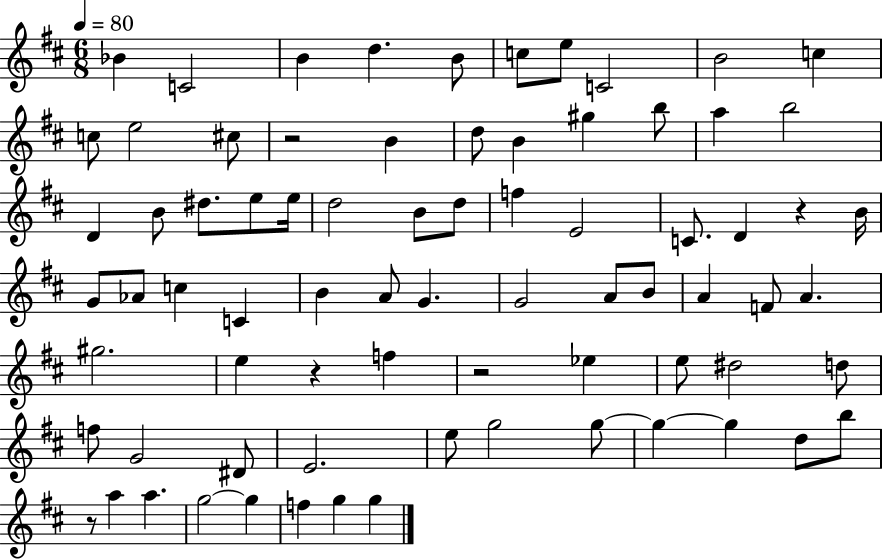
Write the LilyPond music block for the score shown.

{
  \clef treble
  \numericTimeSignature
  \time 6/8
  \key d \major
  \tempo 4 = 80
  bes'4 c'2 | b'4 d''4. b'8 | c''8 e''8 c'2 | b'2 c''4 | \break c''8 e''2 cis''8 | r2 b'4 | d''8 b'4 gis''4 b''8 | a''4 b''2 | \break d'4 b'8 dis''8. e''8 e''16 | d''2 b'8 d''8 | f''4 e'2 | c'8. d'4 r4 b'16 | \break g'8 aes'8 c''4 c'4 | b'4 a'8 g'4. | g'2 a'8 b'8 | a'4 f'8 a'4. | \break gis''2. | e''4 r4 f''4 | r2 ees''4 | e''8 dis''2 d''8 | \break f''8 g'2 dis'8 | e'2. | e''8 g''2 g''8~ | g''4~ g''4 d''8 b''8 | \break r8 a''4 a''4. | g''2~ g''4 | f''4 g''4 g''4 | \bar "|."
}